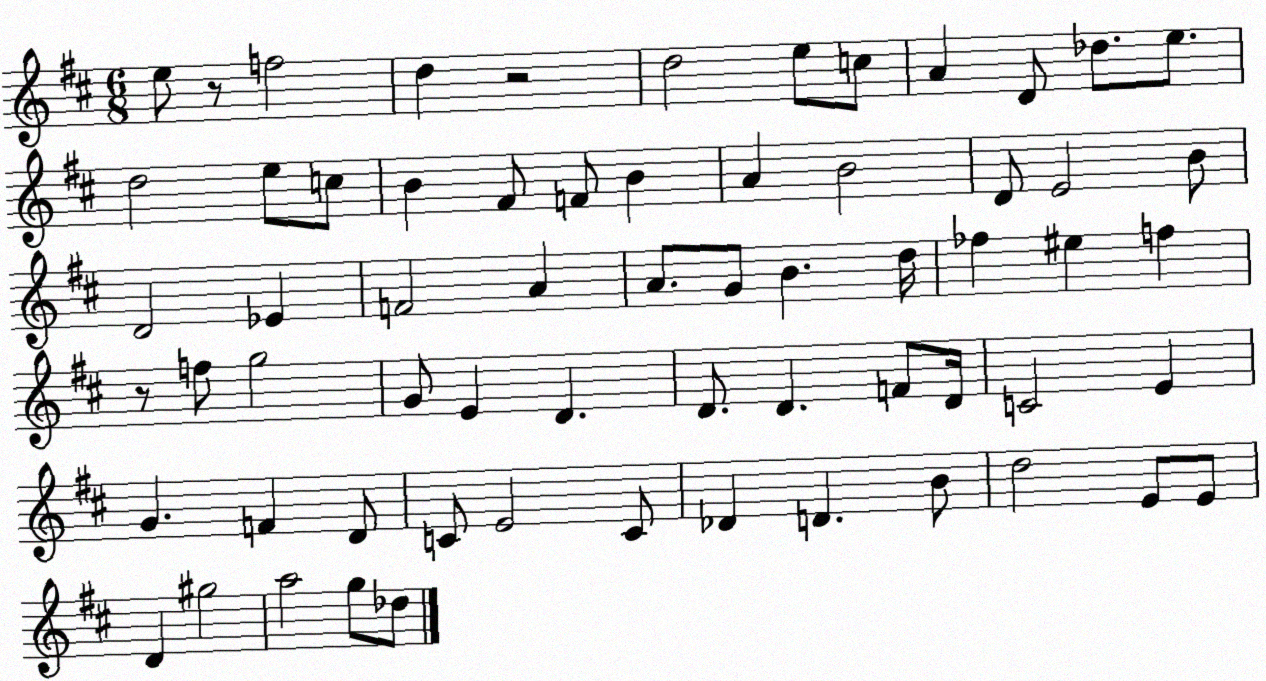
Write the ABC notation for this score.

X:1
T:
M:6/8
L:1/8
K:D
e z =f4 | d2 z4 | d4 e =c | A2 D _d3/2 e3/2 |
d4 e =c | B2 F =F B2 | A2 B4 | D E4 B |
D4 _E2 | =F4 A2 | A3/2 G B3 d/2 | _f2 ^e2 =f2 |
z =f g4 | G E2 D3 | D3/2 D3 =F D/2 | =C4 E2 |
G3 =F2 D | =C E4 =C | _D2 =D3 B | d4 E E |
D2 ^g4 | a4 g _d |]